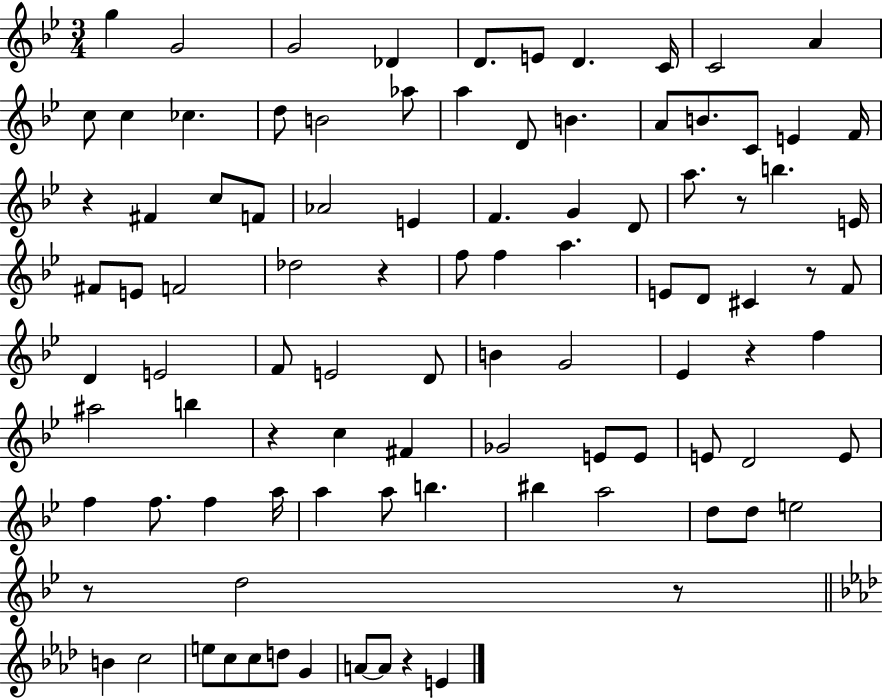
X:1
T:
M:3/4
L:1/8
K:Bb
g2 G4 | G4 _D2 | D3/2 =E D3 C/2 | C4 A2 |
c c2 _c3 | d =B4 _a | a2 D =B3 | A =B3/2 C =E2 F/2 |
z2 ^F2 c =F | _A4 =E2 | F3 G2 D | a3/2 z =b3 =E/2 |
^F =E =F4 | _d4 z2 | f f2 a3 | =E D ^C2 z F |
D2 =E4 | F =E4 D | =B2 G4 | E2 z2 f2 |
^a4 =b2 | z2 c2 ^F2 | _G4 =E =E | =E D4 =E |
f2 f3/2 f2 a/2 | a2 a =b3 | ^b2 a4 | d d =e4 |
z d4 z ||
K:Ab
=B2 c4 | =e c c =d G2 | =A- =A z2 =E2 |]